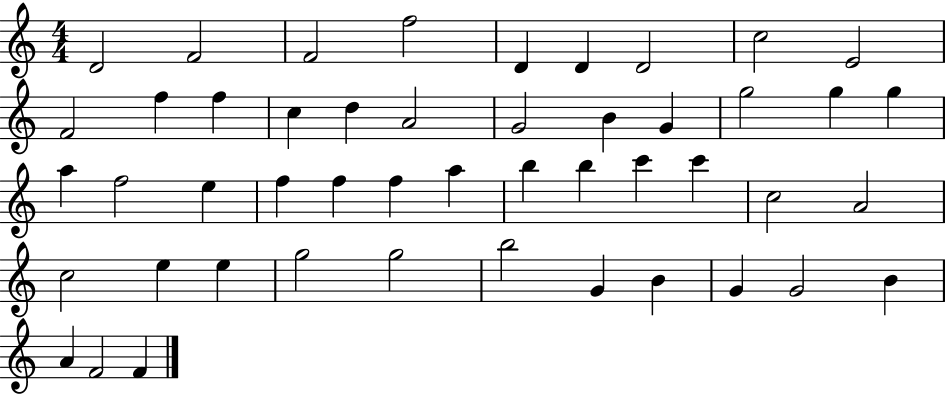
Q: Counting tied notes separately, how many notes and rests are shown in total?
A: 48